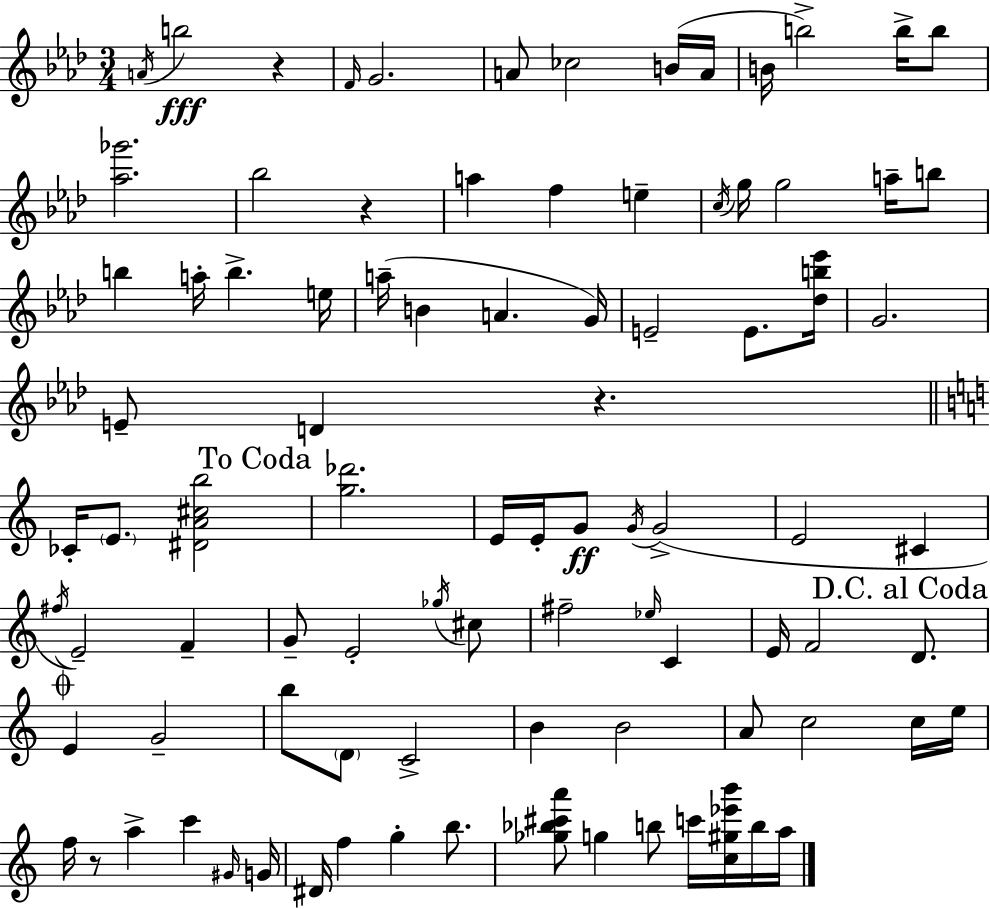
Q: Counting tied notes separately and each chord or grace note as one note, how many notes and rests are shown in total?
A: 91